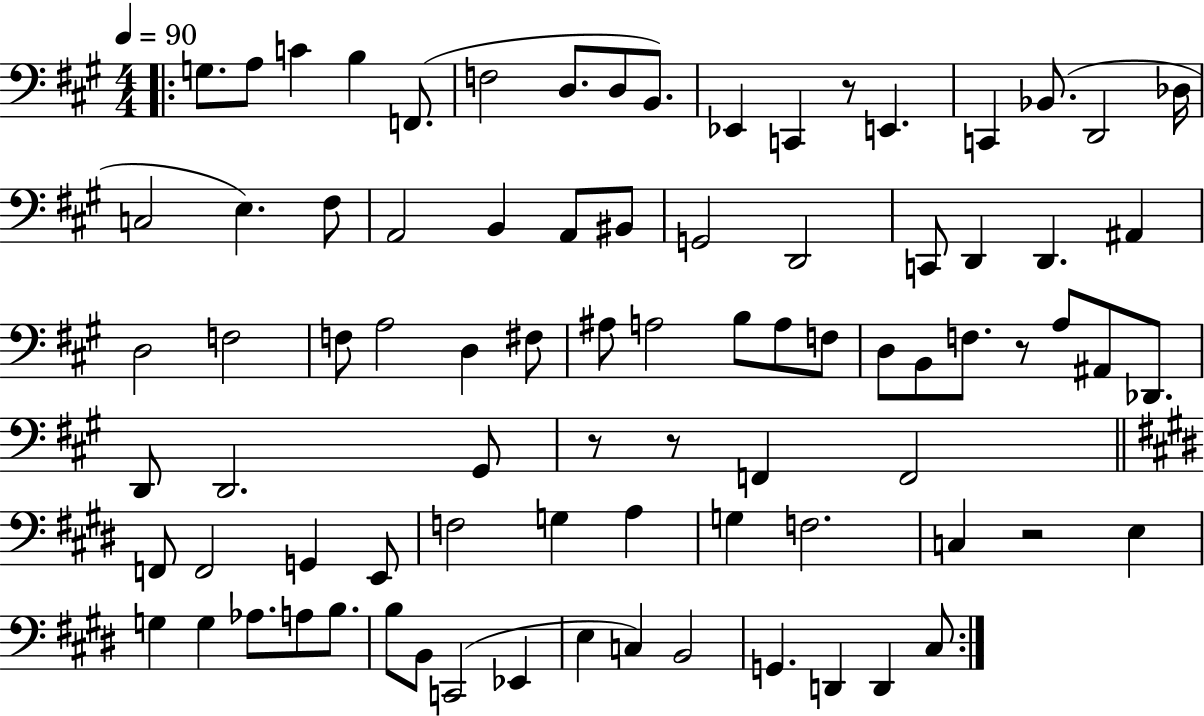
X:1
T:
M:4/4
L:1/8
Q:1/4=90
K:A clef=bass
|: =G,3/2 A, =C2 B,2 (=F,,3/2 | =F,4 D,3/2 D, B,,3/2) | _E,,2 =C,,2 z =E,,3 | =C,,2 (_B,,3/2 D,,4 _D,/2 |
=C,4 E,3) F, | A,,4 B,,2 A,, ^B,, | =G,,4 D,,4 | =C,, D,,2 D,,3 ^A,,2 |
D,4 =F,4 | =F, A,4 D,2 ^F, | ^A, =A,4 B, =A, =F, | D, B,, =F,3/2 z A, ^A,, _D,,3/2 |
D,, D,,6 G,, | z z =F,,2 =F,,4 ||
K:E clef=bass
=F,, =F,,4 =G,,2 E,, | =F,4 =G,2 A,2 | =G,2 =F,6 | =C,2 z4 E,2 |
=G,2 =G,2 _A,3/2 =A, B,3/2 | B, B,, (=C,,4 _E,,2 | E,2 =C,2) B,,4 | =G,,3 =D,,2 =D,,2 C, :|